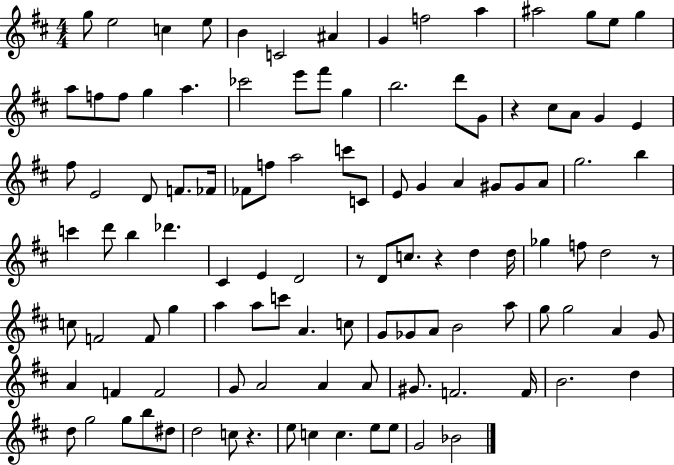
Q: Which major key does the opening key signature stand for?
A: D major